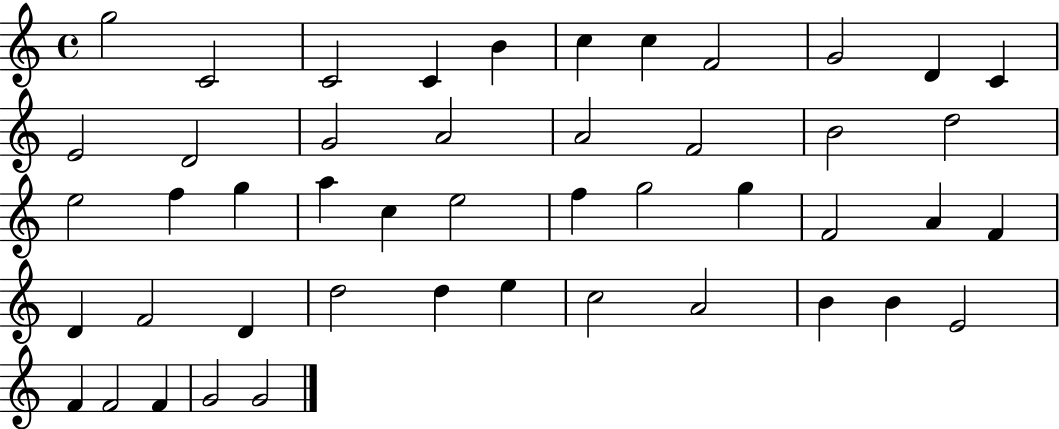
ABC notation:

X:1
T:
M:C
L:1/8
K:C
g4 C4 | C4 C2 B2 | c2 c2 F4 | G4 D2 C2 |
E4 D4 | G4 A4 | A4 F4 | B4 d4 |
e4 f2 g2 | a2 c2 e4 | f2 g4 g2 | F4 A2 F2 |
D2 F4 D2 | d4 d2 e2 | c4 A4 | B2 B2 E4 |
F2 F4 F2 | G4 G4 |]